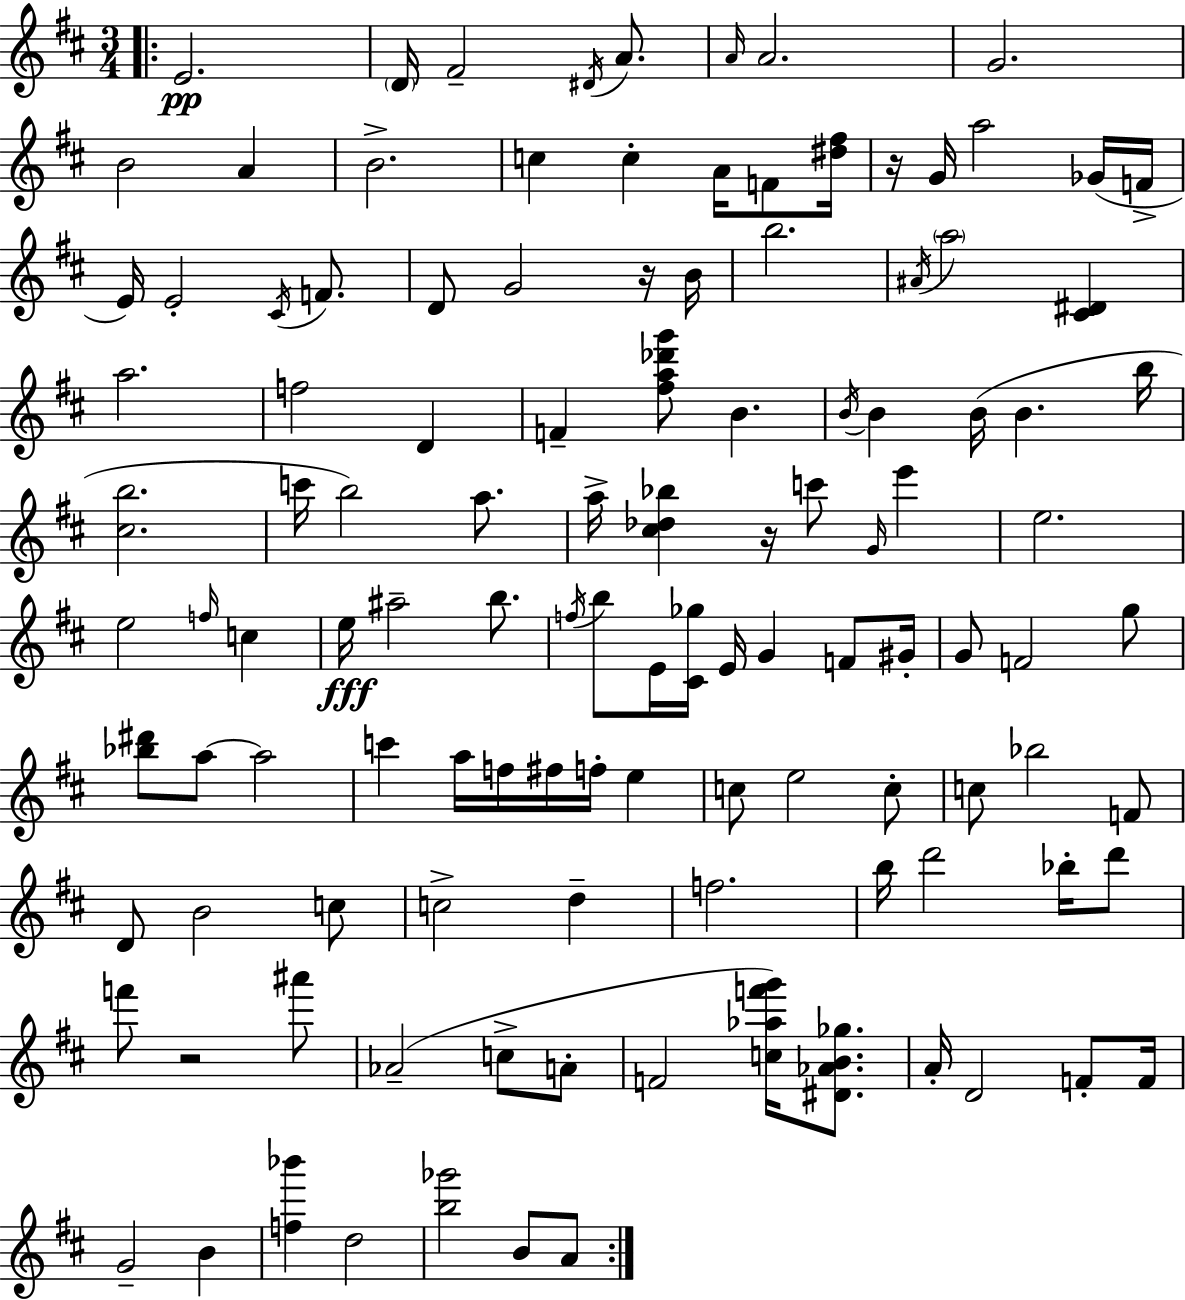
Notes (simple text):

E4/h. D4/s F#4/h {D#4/s} A4/e. {A4/s} A4/h. G4/h. B4/h A4/q B4/h. C5/q C5/q A4/s F4/e [D#5,F#5]/s R/s G4/s A5/h Gb4/s F4/s E4/s E4/h {C#4/s} F4/e. D4/e G4/h R/s B4/s B5/h. {A#4/s} A5/h [C#4,D#4]/q A5/h. F5/h D4/q F4/q [F#5,A5,Db6,G6]/e B4/q. {B4/s} B4/q B4/s B4/q. B5/s [C#5,B5]/h. C6/s B5/h A5/e. A5/s [C#5,Db5,Bb5]/q R/s C6/e {G4/s} E6/q E5/h. E5/h {F5/s} C5/q E5/s A#5/h B5/e. {F5/s} B5/e E4/s [C#4,Gb5]/s E4/s G4/q F4/e G#4/s G4/e F4/h G5/e [Bb5,D#6]/e A5/e A5/h C6/q A5/s F5/s F#5/s F5/s E5/q C5/e E5/h C5/e C5/e Bb5/h F4/e D4/e B4/h C5/e C5/h D5/q F5/h. B5/s D6/h Bb5/s D6/e F6/e R/h A#6/e Ab4/h C5/e A4/e F4/h [C5,Ab5,F6,G6]/s [D#4,Ab4,B4,Gb5]/e. A4/s D4/h F4/e F4/s G4/h B4/q [F5,Bb6]/q D5/h [B5,Gb6]/h B4/e A4/e